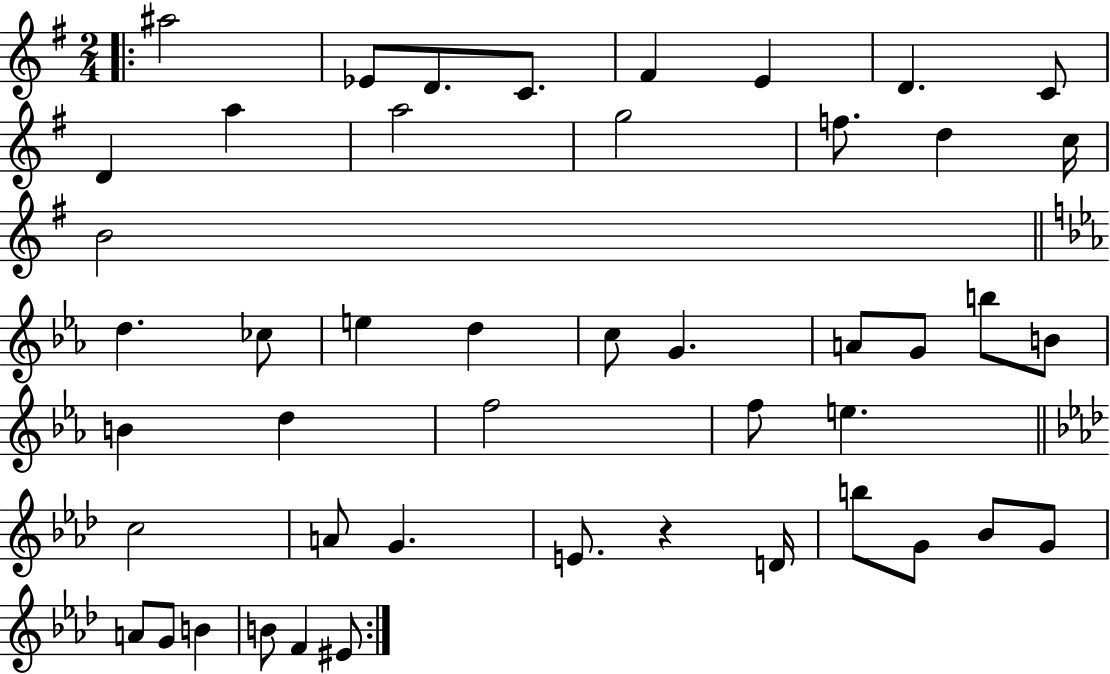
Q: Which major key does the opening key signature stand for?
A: G major